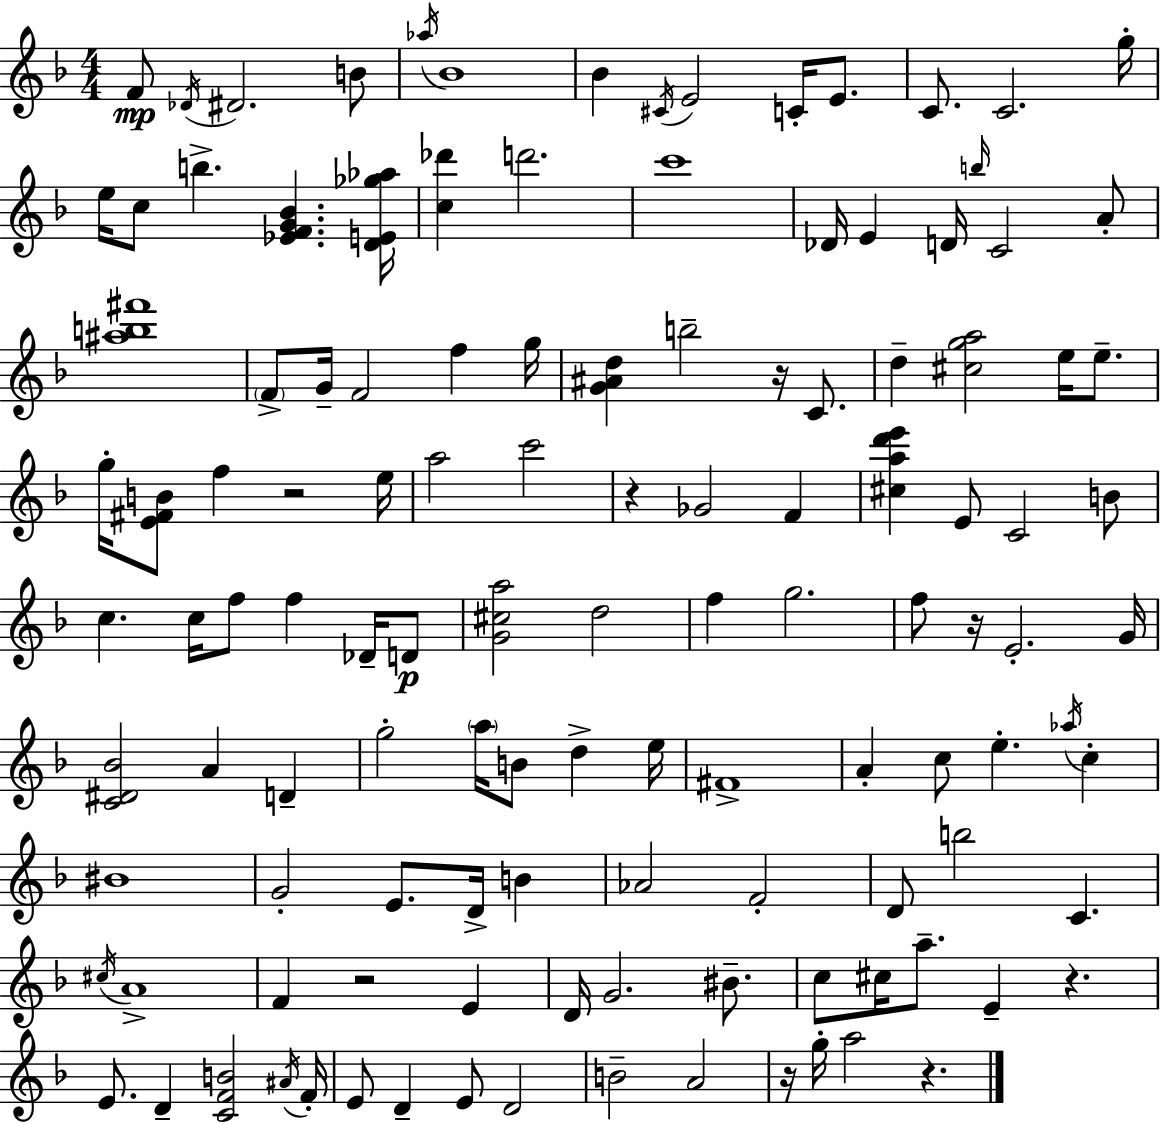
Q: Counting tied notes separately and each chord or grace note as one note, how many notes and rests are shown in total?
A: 122